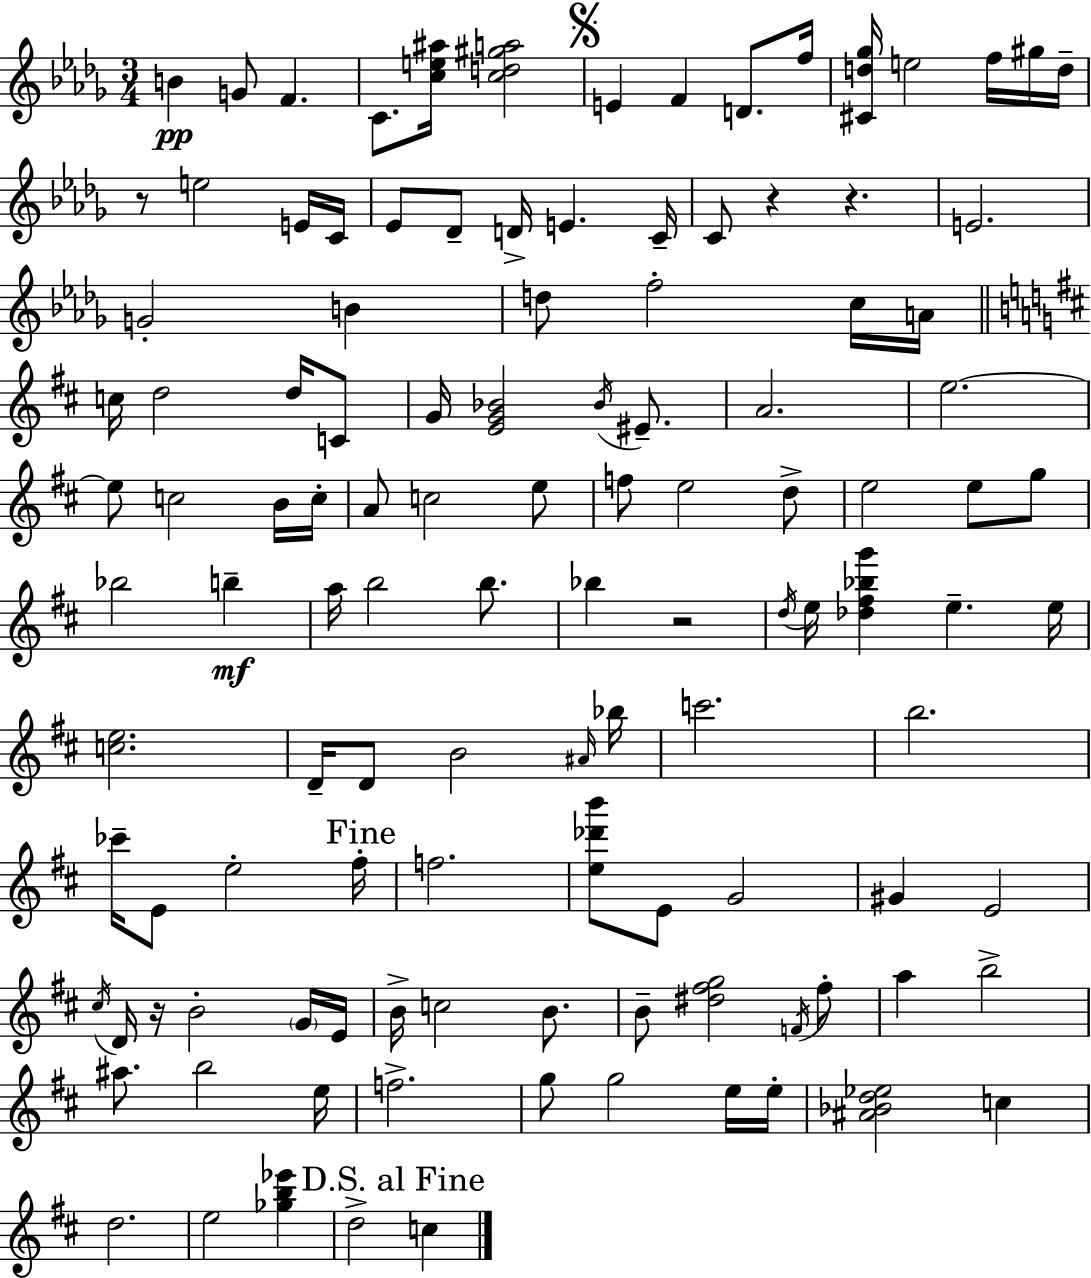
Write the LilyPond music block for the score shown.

{
  \clef treble
  \numericTimeSignature
  \time 3/4
  \key bes \minor
  b'4\pp g'8 f'4. | c'8. <c'' e'' ais''>16 <c'' d'' gis'' a''>2 | \mark \markup { \musicglyph "scripts.segno" } e'4 f'4 d'8. f''16 | <cis' d'' ges''>16 e''2 f''16 gis''16 d''16-- | \break r8 e''2 e'16 c'16 | ees'8 des'8-- d'16-> e'4. c'16-- | c'8 r4 r4. | e'2. | \break g'2-. b'4 | d''8 f''2-. c''16 a'16 | \bar "||" \break \key d \major c''16 d''2 d''16 c'8 | g'16 <e' g' bes'>2 \acciaccatura { bes'16 } eis'8.-- | a'2. | e''2.~ | \break e''8 c''2 b'16 c''16-. | a'8 c''2 e''8 | f''8 e''2 d''8-> | e''2 e''8 g''8 | \break bes''2 b''4--\mf | a''16 b''2 b''8. | bes''4 r2 | \acciaccatura { d''16 } e''16 <des'' fis'' bes'' g'''>4 e''4.-- e''16 | \break <c'' e''>2. | d'16-- d'8 b'2 \grace { ais'16 } bes''16 | c'''2. | b''2. | \break ces'''16-- e'8 e''2-. fis''16-. | \once \override Score.RehearsalMark.break-visibility = #begin-of-line-invisible \once \override Score.RehearsalMark.self-alignment-X = #RIGHT \mark "Fine" f''2. | <e'' des''' b'''>8 e'8 g'2 | gis'4 e'2 | \break \acciaccatura { cis''16 } d'16 r16 b'2-. \parenthesize g'16 e'16 | b'16-> c''2 b'8. | b'8-- <dis'' fis'' g''>2 \acciaccatura { f'16 } fis''8-. | a''4 b''2-> | \break ais''8. b''2 e''16 | f''2.-> | g''8 g''2 e''16 e''16-. | <ais' bes' d'' ees''>2 c''4 | \break d''2. | e''2 <ges'' b'' ees'''>4 | d''2-> c''4 | \once \override Score.RehearsalMark.break-visibility = #begin-of-line-invisible \once \override Score.RehearsalMark.self-alignment-X = #RIGHT \mark "D.S. al Fine" \bar "|."
}